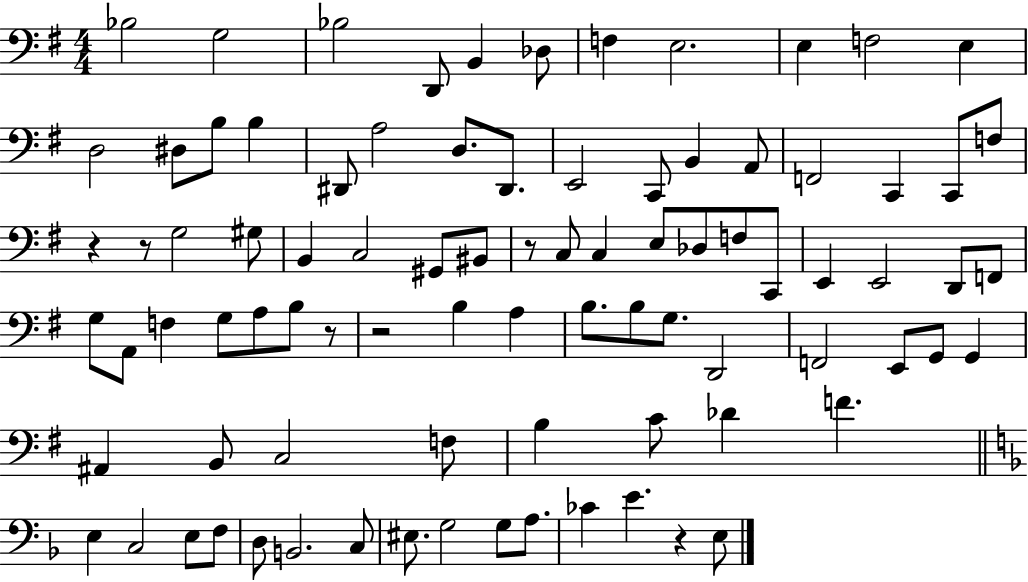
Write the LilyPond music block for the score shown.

{
  \clef bass
  \numericTimeSignature
  \time 4/4
  \key g \major
  bes2 g2 | bes2 d,8 b,4 des8 | f4 e2. | e4 f2 e4 | \break d2 dis8 b8 b4 | dis,8 a2 d8. dis,8. | e,2 c,8 b,4 a,8 | f,2 c,4 c,8 f8 | \break r4 r8 g2 gis8 | b,4 c2 gis,8 bis,8 | r8 c8 c4 e8 des8 f8 c,8 | e,4 e,2 d,8 f,8 | \break g8 a,8 f4 g8 a8 b8 r8 | r2 b4 a4 | b8. b8 g8. d,2 | f,2 e,8 g,8 g,4 | \break ais,4 b,8 c2 f8 | b4 c'8 des'4 f'4. | \bar "||" \break \key d \minor e4 c2 e8 f8 | d8 b,2. c8 | eis8. g2 g8 a8. | ces'4 e'4. r4 e8 | \break \bar "|."
}